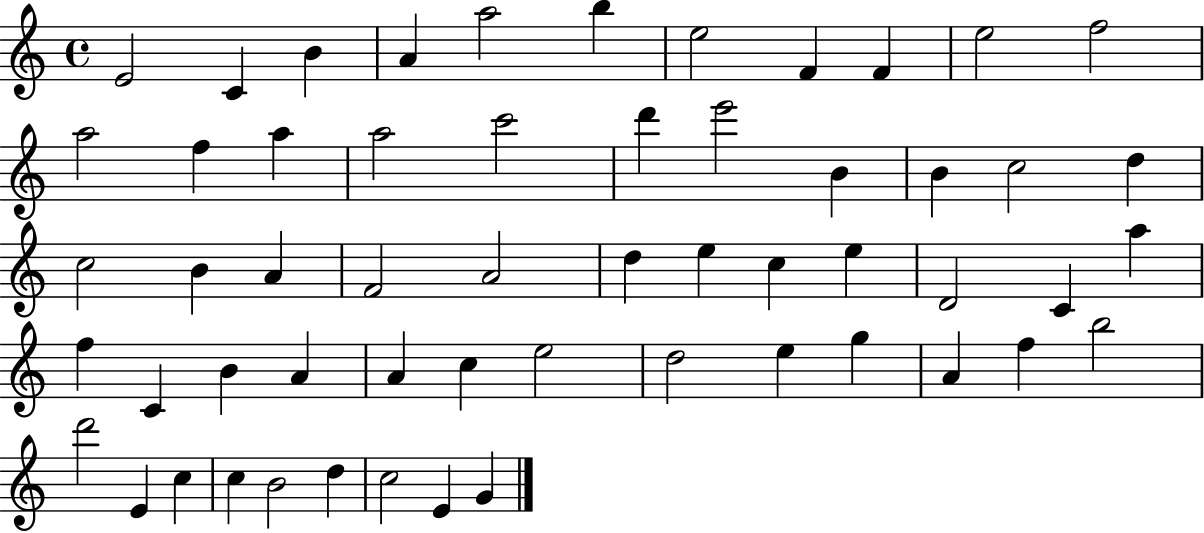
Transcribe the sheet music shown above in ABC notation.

X:1
T:
M:C
L:1/8
K:C
E4 C2 B2 | A2 a4 b2 | e4 F2 F2 | e4 f4 |
a4 f2 a2 | a4 c'4 | d'2 e'4 B2 | B2 c4 d2 |
c4 B2 A2 | F4 A4 | d2 e2 c2 e2 | D4 C2 a2 |
f2 C2 B2 A2 | A2 c2 e4 | d4 e2 g2 | A2 f2 b4 |
d'4 E2 c2 | c2 B4 d2 | c4 E2 G2 |]